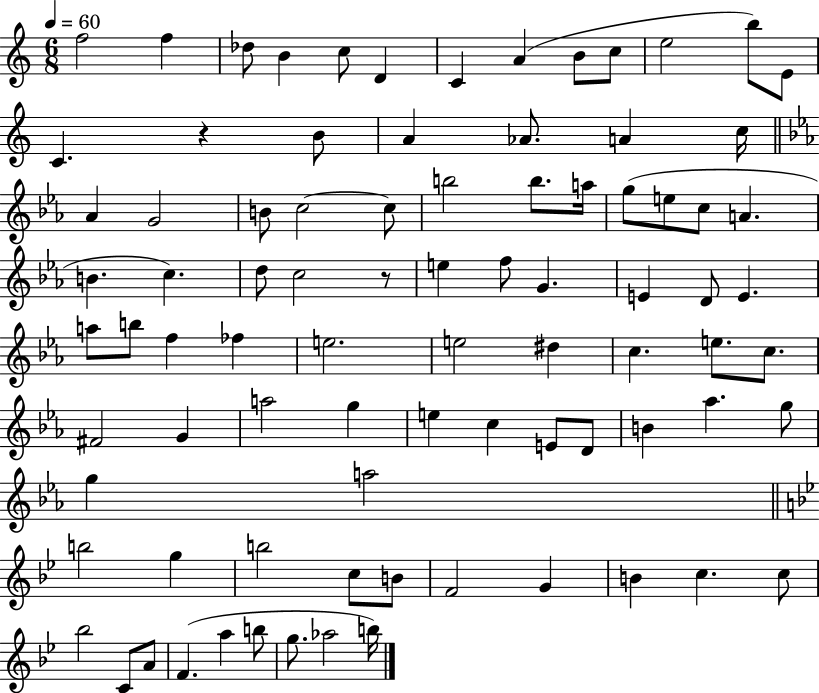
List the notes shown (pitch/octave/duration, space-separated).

F5/h F5/q Db5/e B4/q C5/e D4/q C4/q A4/q B4/e C5/e E5/h B5/e E4/e C4/q. R/q B4/e A4/q Ab4/e. A4/q C5/s Ab4/q G4/h B4/e C5/h C5/e B5/h B5/e. A5/s G5/e E5/e C5/e A4/q. B4/q. C5/q. D5/e C5/h R/e E5/q F5/e G4/q. E4/q D4/e E4/q. A5/e B5/e F5/q Fb5/q E5/h. E5/h D#5/q C5/q. E5/e. C5/e. F#4/h G4/q A5/h G5/q E5/q C5/q E4/e D4/e B4/q Ab5/q. G5/e G5/q A5/h B5/h G5/q B5/h C5/e B4/e F4/h G4/q B4/q C5/q. C5/e Bb5/h C4/e A4/e F4/q. A5/q B5/e G5/e. Ab5/h B5/s